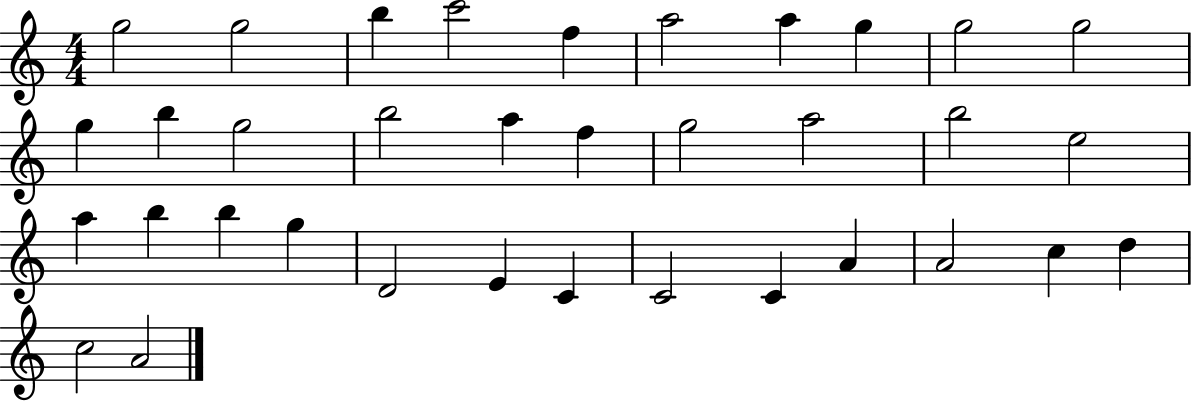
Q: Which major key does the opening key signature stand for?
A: C major